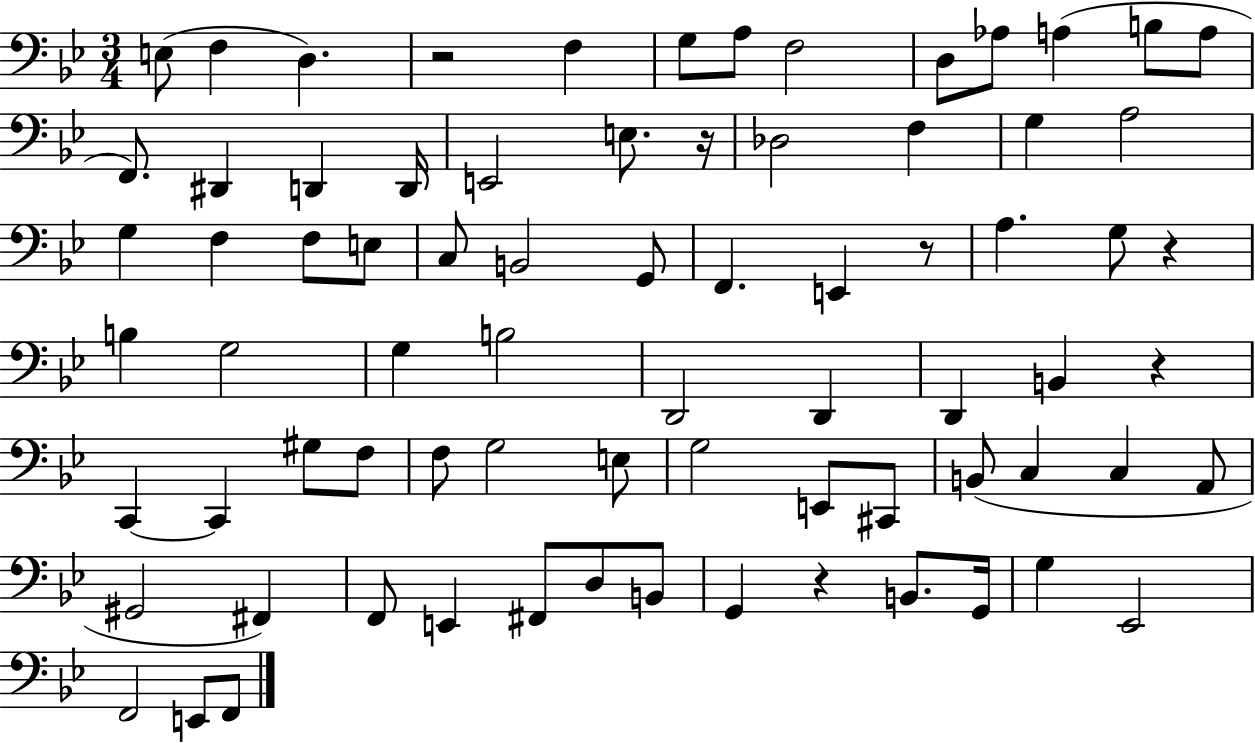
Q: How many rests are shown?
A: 6